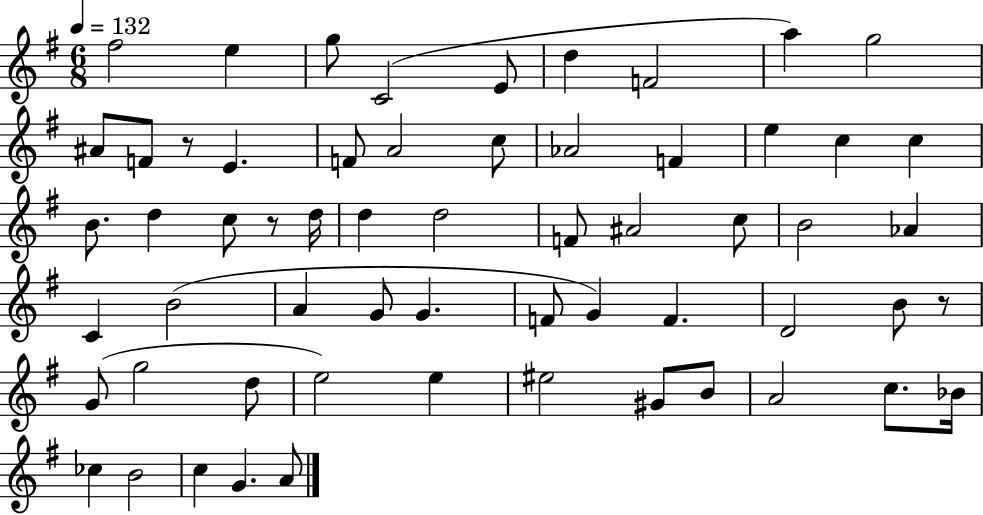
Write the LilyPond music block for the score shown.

{
  \clef treble
  \numericTimeSignature
  \time 6/8
  \key g \major
  \tempo 4 = 132
  fis''2 e''4 | g''8 c'2( e'8 | d''4 f'2 | a''4) g''2 | \break ais'8 f'8 r8 e'4. | f'8 a'2 c''8 | aes'2 f'4 | e''4 c''4 c''4 | \break b'8. d''4 c''8 r8 d''16 | d''4 d''2 | f'8 ais'2 c''8 | b'2 aes'4 | \break c'4 b'2( | a'4 g'8 g'4. | f'8 g'4) f'4. | d'2 b'8 r8 | \break g'8( g''2 d''8 | e''2) e''4 | eis''2 gis'8 b'8 | a'2 c''8. bes'16 | \break ces''4 b'2 | c''4 g'4. a'8 | \bar "|."
}